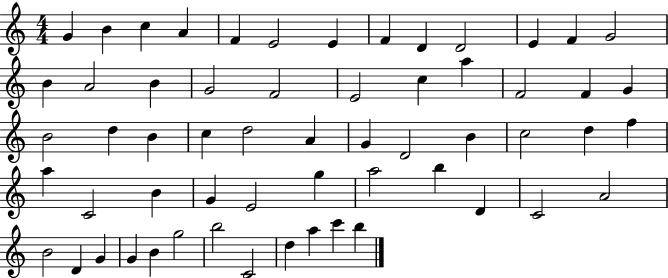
G4/q B4/q C5/q A4/q F4/q E4/h E4/q F4/q D4/q D4/h E4/q F4/q G4/h B4/q A4/h B4/q G4/h F4/h E4/h C5/q A5/q F4/h F4/q G4/q B4/h D5/q B4/q C5/q D5/h A4/q G4/q D4/h B4/q C5/h D5/q F5/q A5/q C4/h B4/q G4/q E4/h G5/q A5/h B5/q D4/q C4/h A4/h B4/h D4/q G4/q G4/q B4/q G5/h B5/h C4/h D5/q A5/q C6/q B5/q